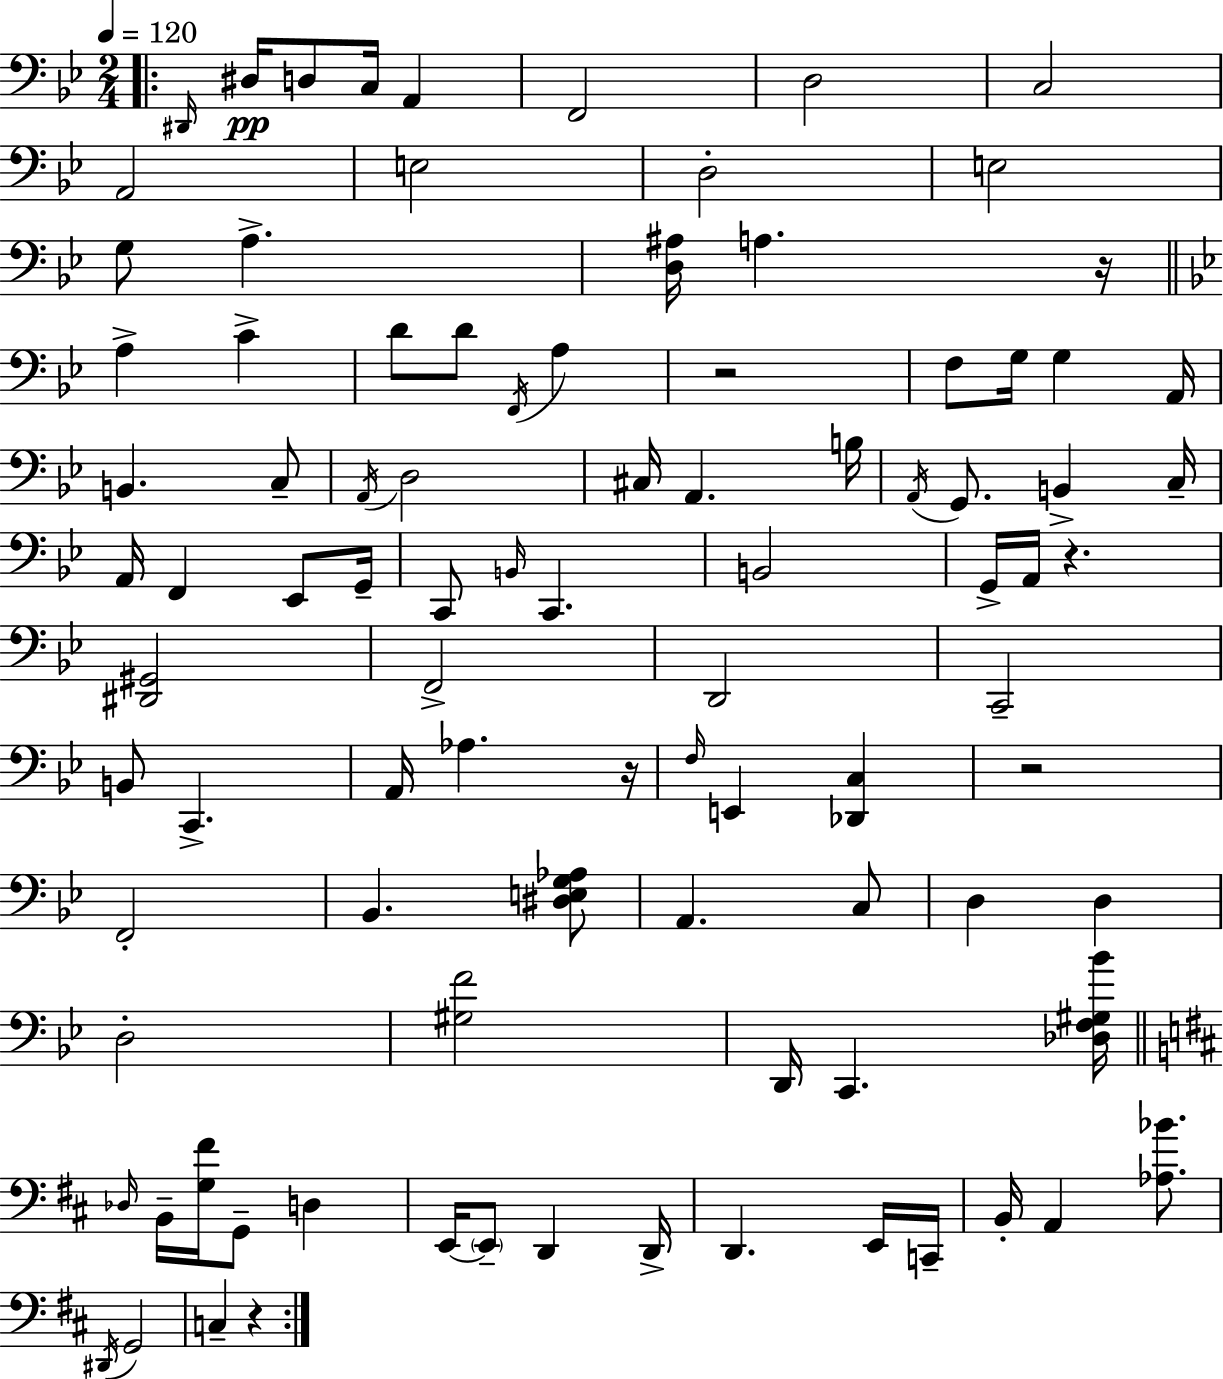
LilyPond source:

{
  \clef bass
  \numericTimeSignature
  \time 2/4
  \key g \minor
  \tempo 4 = 120
  \repeat volta 2 { \bar ".|:" \grace { dis,16 }\pp dis16 d8 c16 a,4 | f,2 | d2 | c2 | \break a,2 | e2 | d2-. | e2 | \break g8 a4.-> | <d ais>16 a4. r16 | \bar "||" \break \key bes \major a4-> c'4-> | d'8 d'8 \acciaccatura { f,16 } a4 | r2 | f8 g16 g4 a,16 | \break b,4. c8-- | \acciaccatura { a,16 } d2 | cis16 a,4. b16 | \acciaccatura { a,16 } g,8. b,4-> c16-- | \break a,16 f,4 ees,8 g,16-- | c,8 \grace { b,16 } c,4. | b,2 | g,16-> a,16 r4. | \break <dis, gis,>2 | f,2-> | d,2 | c,2-- | \break b,8 c,4.-> | a,16 aes4. r16 | \grace { f16 } e,4 <des, c>4 | r2 | \break f,2-. | bes,4. <dis e g aes>8 | a,4. c8 | d4 d4 | \break d2-. | <gis f'>2 | d,16 c,4. <des f gis bes'>16 | \bar "||" \break \key d \major \grace { des16 } b,16-- <g fis'>16 g,8-- d4 | e,16~ \parenthesize e,8-- d,4 d,16-> | d,4. e,16 c,16-- | b,16-. a,4 <aes bes'>8. | \break \acciaccatura { dis,16 } g,2 | c4-- r4 | }
}